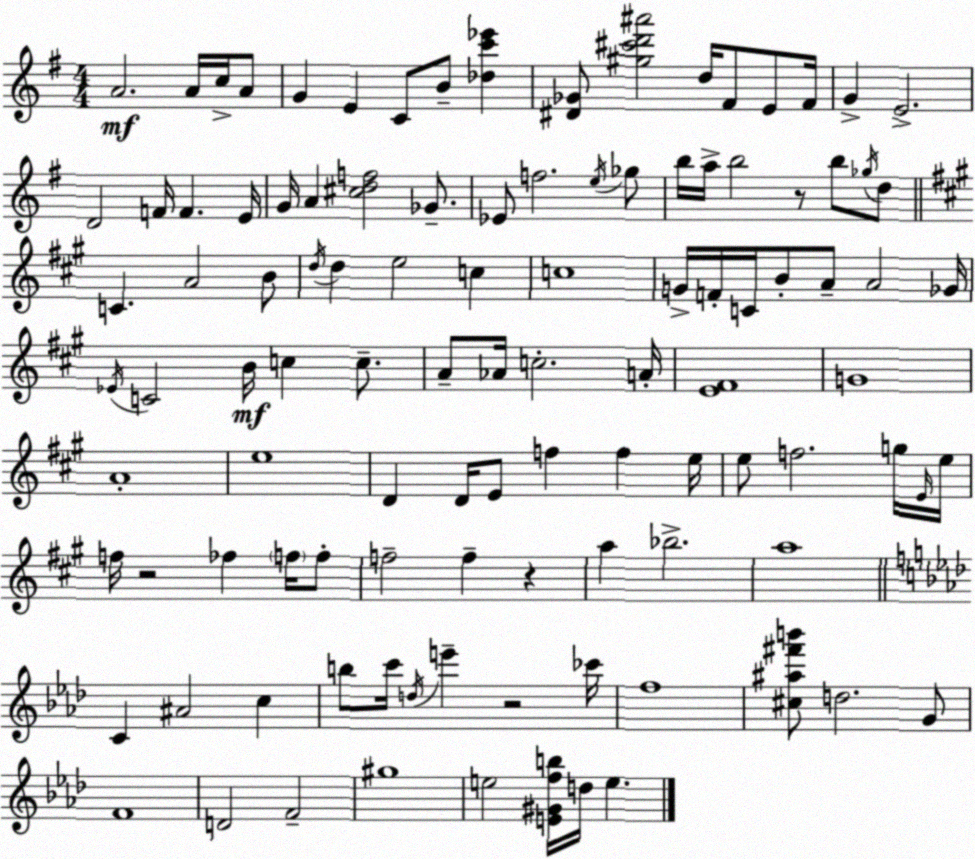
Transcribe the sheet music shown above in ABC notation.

X:1
T:
M:4/4
L:1/8
K:Em
!mf!A6 A/2 !accent!c/2 A | G2 E2 C !tenuto!B [_dc'_e']2 | [^D_G] [^g^c'=d'^a']4 =d/2 F E F/2 | !accent!G2 !accent!E6 |
D4 =F/2 =F3 E/2 | G/2 A2 [^cd=f]4 !tenuto!_G3/2 | _E =f6 {/=e/2} _g | b/2 !accent!a/2 b4 z b {/_g/2} d ||
K:A
=C3 A4 B | {/d/2} d2 e4 =c2 | =c8 | !accent!=G/2 .=F/2 =C/2 .B !tenuto!A A4 _G/2 |
{/_E/2} =C4 !mf!B/2 =c2 !tenuto!=c3/2 | !tenuto!A _A/2 .=c6 .=A/2 | [EF]8 | =G8 |
.A8 | e8 | D2 D/2 E =f2 =f2 e/2 | e =f6 =g/2 {E/2} e/2 |
=f/2 z4 _f2 =f/2 .=f | !tenuto!=f4 !tenuto!=f2 z2 | a2 !accent!_b6 | a8 ||
K:Fm
C2 ^A4 c2 | =b c'/2 {/=d/2} !tenuto!=e'2 z4 _c'/2 | f8 | [^c^a^f'=b'] =d6 G |
F8 | =D4 !tenuto!F4 | ^g8 | =e4 [=E^Gf=b]/2 =d/2 =e3 |]